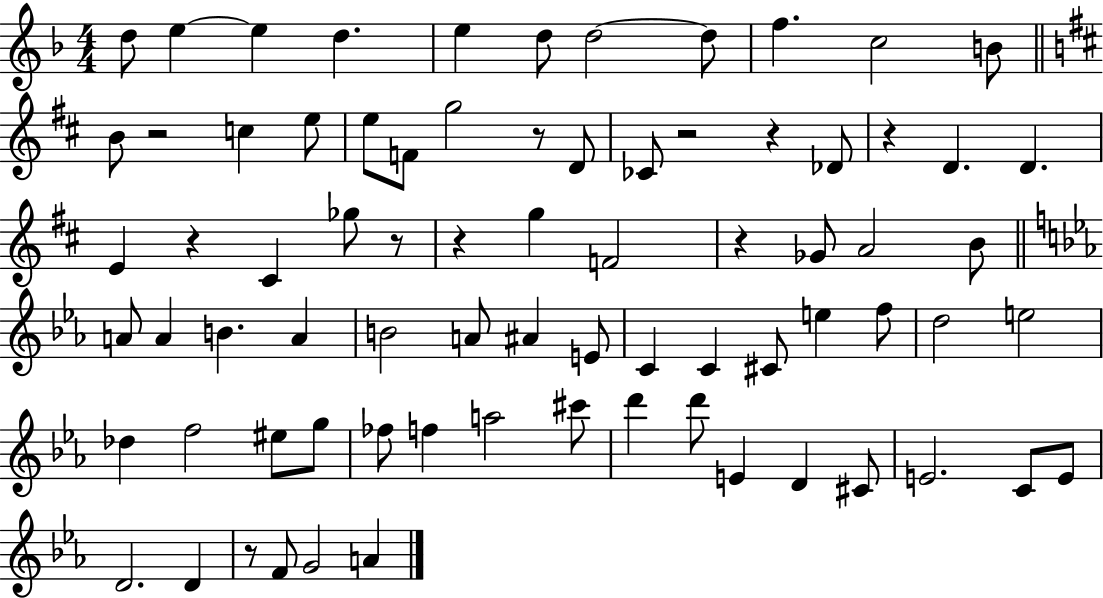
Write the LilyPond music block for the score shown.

{
  \clef treble
  \numericTimeSignature
  \time 4/4
  \key f \major
  d''8 e''4~ e''4 d''4. | e''4 d''8 d''2~ d''8 | f''4. c''2 b'8 | \bar "||" \break \key d \major b'8 r2 c''4 e''8 | e''8 f'8 g''2 r8 d'8 | ces'8 r2 r4 des'8 | r4 d'4. d'4. | \break e'4 r4 cis'4 ges''8 r8 | r4 g''4 f'2 | r4 ges'8 a'2 b'8 | \bar "||" \break \key c \minor a'8 a'4 b'4. a'4 | b'2 a'8 ais'4 e'8 | c'4 c'4 cis'8 e''4 f''8 | d''2 e''2 | \break des''4 f''2 eis''8 g''8 | fes''8 f''4 a''2 cis'''8 | d'''4 d'''8 e'4 d'4 cis'8 | e'2. c'8 e'8 | \break d'2. d'4 | r8 f'8 g'2 a'4 | \bar "|."
}